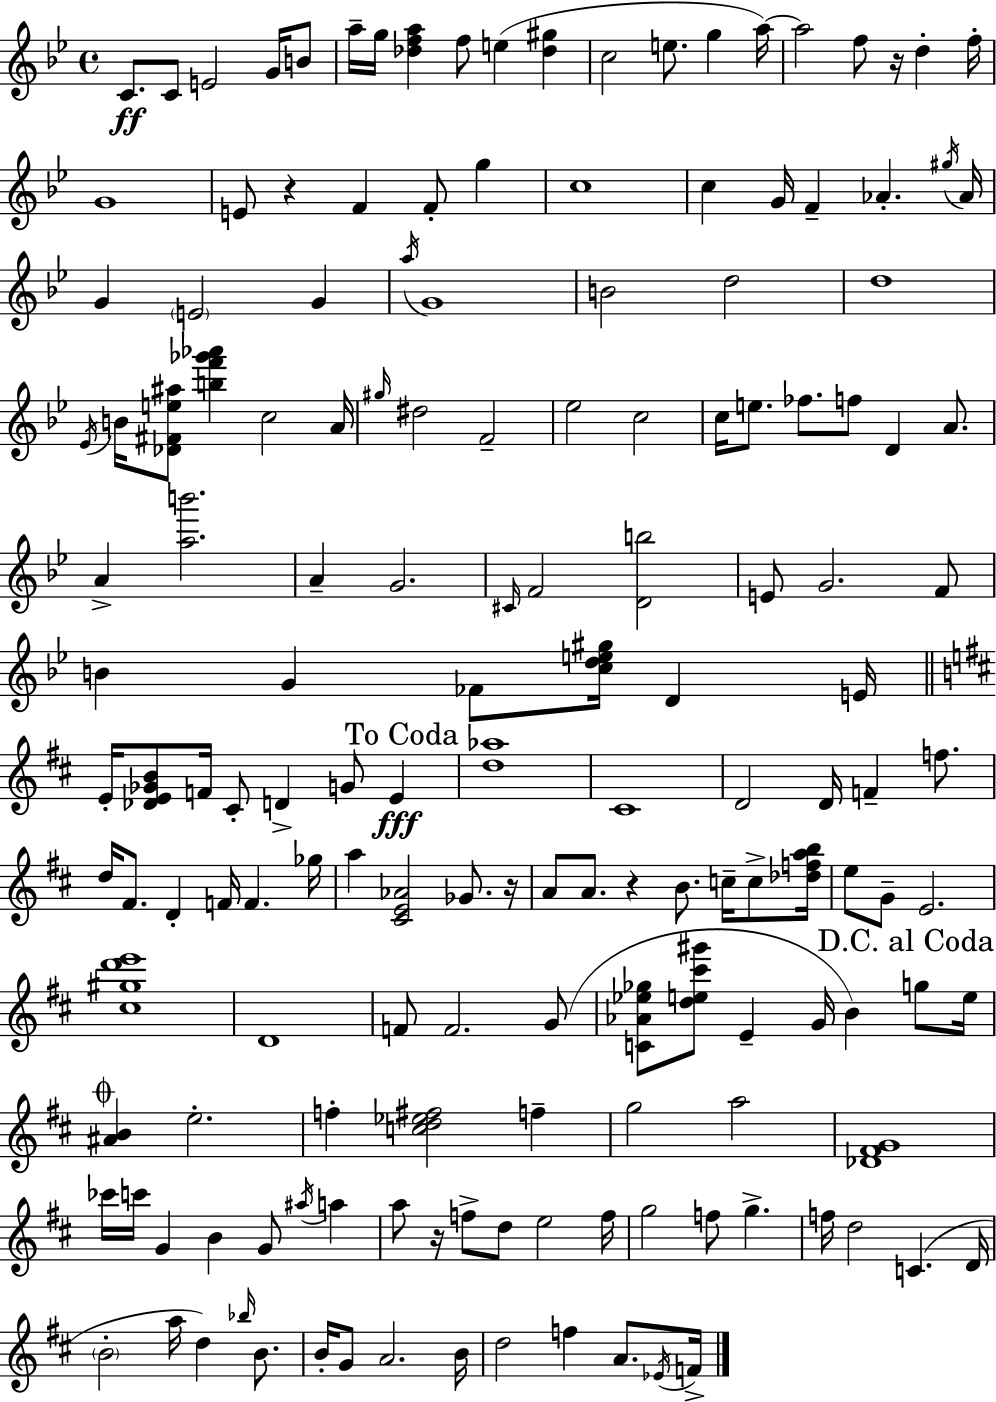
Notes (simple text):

C4/e. C4/e E4/h G4/s B4/e A5/s G5/s [Db5,F5,A5]/q F5/e E5/q [Db5,G#5]/q C5/h E5/e. G5/q A5/s A5/h F5/e R/s D5/q F5/s G4/w E4/e R/q F4/q F4/e G5/q C5/w C5/q G4/s F4/q Ab4/q. {G#5/s} Ab4/s G4/q E4/h G4/q {A5/s} G4/w B4/h D5/h D5/w {Eb4/s} B4/s [Db4,F#4,E5,A#5]/e [B5,F6,Gb6,Ab6]/q C5/h A4/s {G#5/s} D#5/h F4/h Eb5/h C5/h C5/s E5/e. Fb5/e. F5/e D4/q A4/e. A4/q [A5,B6]/h. A4/q G4/h. {C#4/s} F4/h [D4,B5]/h E4/e G4/h. F4/e B4/q G4/q Fb4/e [C5,D5,E5,G#5]/s D4/q E4/s E4/s [Db4,E4,Gb4,B4]/e F4/s C#4/e D4/q G4/e E4/q [D5,Ab5]/w C#4/w D4/h D4/s F4/q F5/e. D5/s F#4/e. D4/q F4/s F4/q. Gb5/s A5/q [C#4,E4,Ab4]/h Gb4/e. R/s A4/e A4/e. R/q B4/e. C5/s C5/e [Db5,F5,A5,B5]/s E5/e G4/e E4/h. [C#5,G#5,D6,E6]/w D4/w F4/e F4/h. G4/e [C4,Ab4,Eb5,Gb5]/e [D5,E5,C#6,G#6]/e E4/q G4/s B4/q G5/e E5/s [A#4,B4]/q E5/h. F5/q [C5,D5,Eb5,F#5]/h F5/q G5/h A5/h [Db4,F#4,G4]/w Cb6/s C6/s G4/q B4/q G4/e {A#5/s} A5/q A5/e R/s F5/e D5/e E5/h F5/s G5/h F5/e G5/q. F5/s D5/h C4/q. D4/s B4/h A5/s D5/q {Bb5/s} B4/e. B4/s G4/e A4/h. B4/s D5/h F5/q A4/e. {Eb4/s} F4/s